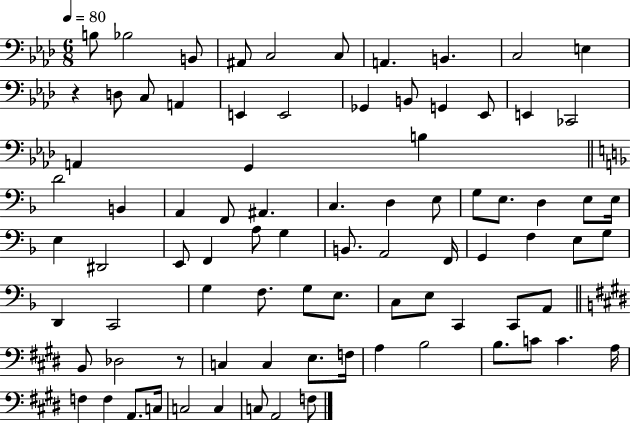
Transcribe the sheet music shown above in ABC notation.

X:1
T:
M:6/8
L:1/8
Q:1/4=80
K:Ab clef=bass
=B, _B,4 =B,, | ^A,, C,4 C, | =A,,3 =B,,3 | C,4 =E,2 |
z2 =D, C, =A,,2 | =E,,2 =E,,4 | _G,,2 =B,, =G,,2 E,, | =E,,2 _C,,4 |
=A,,2 G,,2 =B,2 ||
K:Dm clef=bass
D4 =B,,2 | A,,2 F,, ^A,,3 | C,3 D,2 E, | G, E,3/2 D,2 E, E,/2 |
E,2 ^D,,4 | E,, F,,2 A, G,2 | =B,,3/2 A,,4 F,,/2 | G,,2 F,2 E, G, |
D,,2 C,,4 | G,2 F,3/2 G, E,3/2 | C, E, C,,2 C,, A,, ||
K:E clef=bass
B,, _D,4 z | =C,2 =C,2 E,3/2 =F,/2 | A,2 B,4 | B,3/2 =C =C3 A,/2 |
=F,2 =F,2 A,,3/2 =C,/2 | =C,4 =C,2 | =C, A,,4 =F, |]